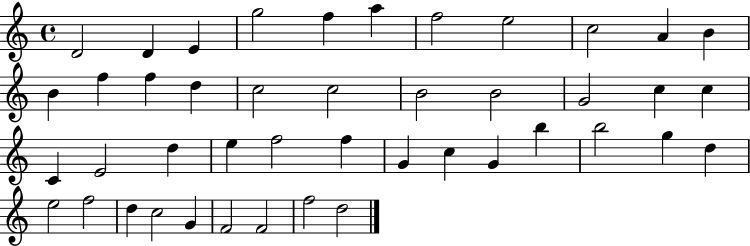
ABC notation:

X:1
T:
M:C
L:1/8
K:C
D4 D2 E2 | g4 f2 a2 | f4 e4 | c4 A2 B2 |
B2 f2 f2 d2 | c4 c4 | B4 B4 | G4 c2 c2 |
C2 E4 d2 | e2 f4 f2 | G2 c2 G2 b2 | b4 g2 d2 |
e4 f4 | d2 c4 G2 | F4 F4 | f4 d4 |]